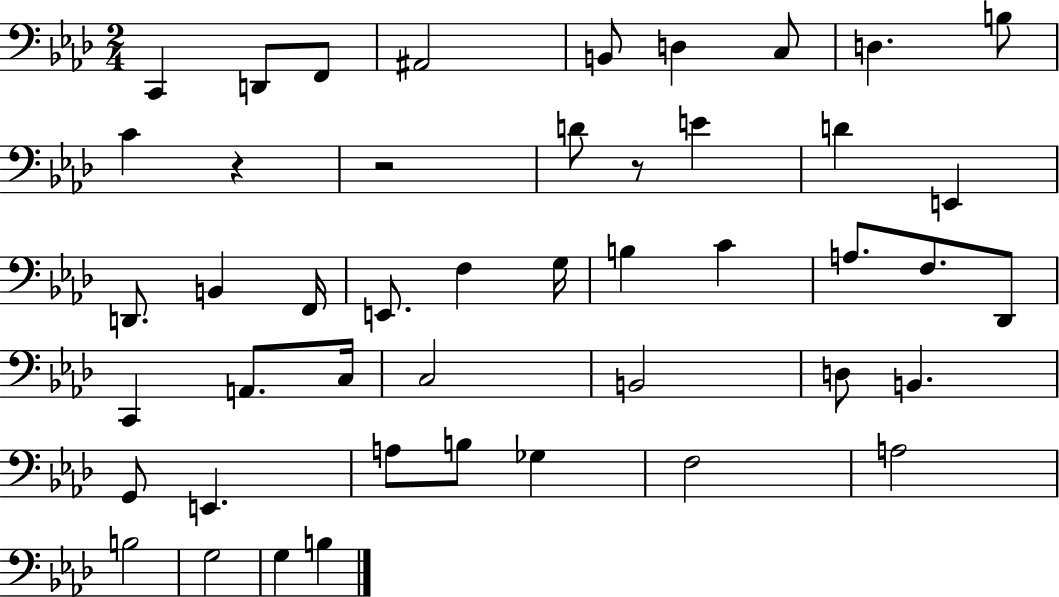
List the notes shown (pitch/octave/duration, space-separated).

C2/q D2/e F2/e A#2/h B2/e D3/q C3/e D3/q. B3/e C4/q R/q R/h D4/e R/e E4/q D4/q E2/q D2/e. B2/q F2/s E2/e. F3/q G3/s B3/q C4/q A3/e. F3/e. Db2/e C2/q A2/e. C3/s C3/h B2/h D3/e B2/q. G2/e E2/q. A3/e B3/e Gb3/q F3/h A3/h B3/h G3/h G3/q B3/q